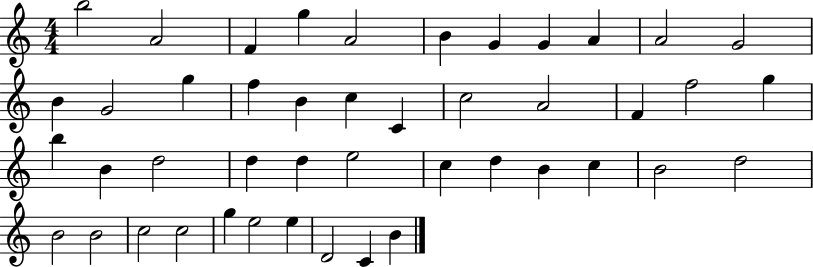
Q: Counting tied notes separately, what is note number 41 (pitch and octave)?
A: E5